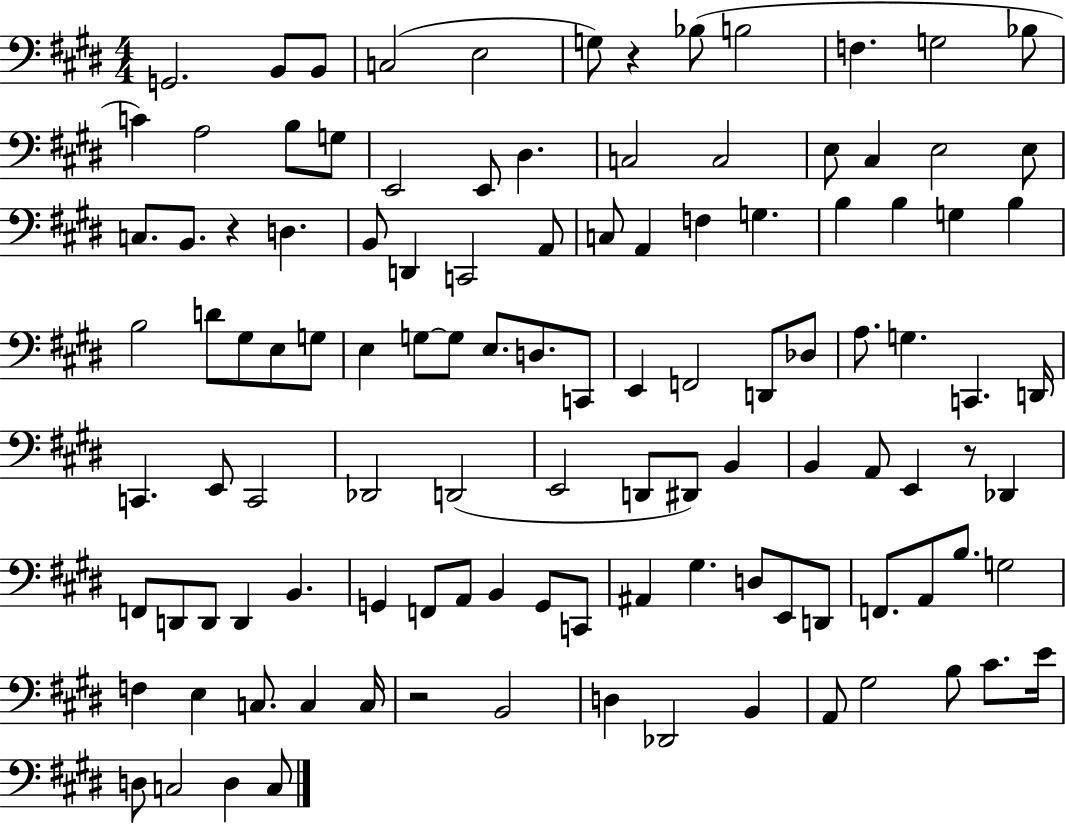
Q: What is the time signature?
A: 4/4